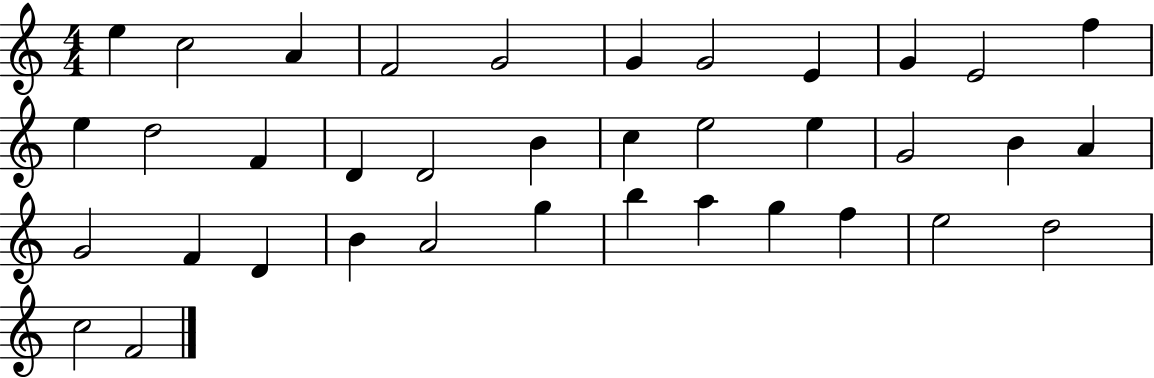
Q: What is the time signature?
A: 4/4